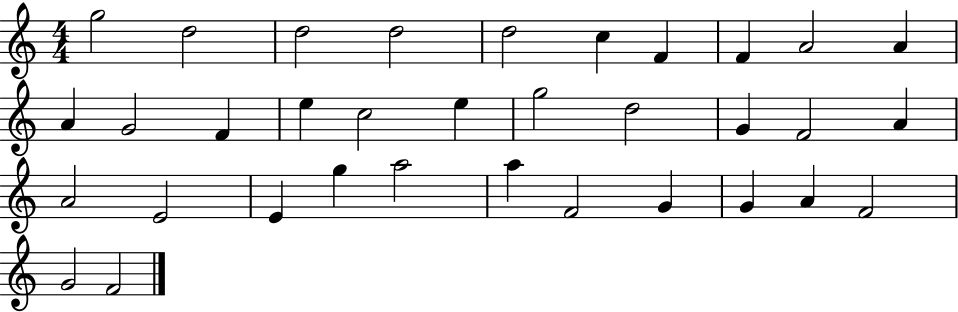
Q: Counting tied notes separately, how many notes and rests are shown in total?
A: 34